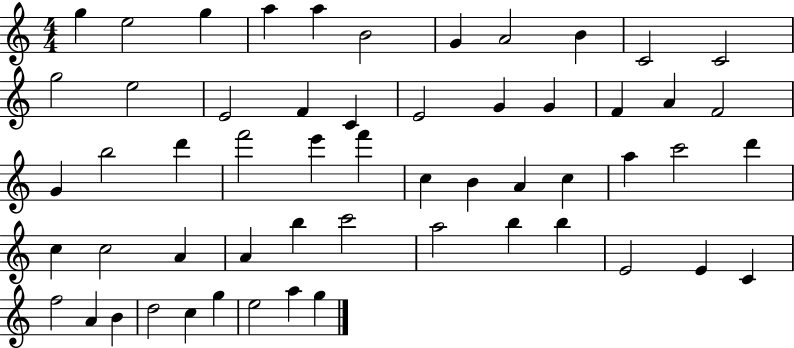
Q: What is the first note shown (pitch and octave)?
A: G5